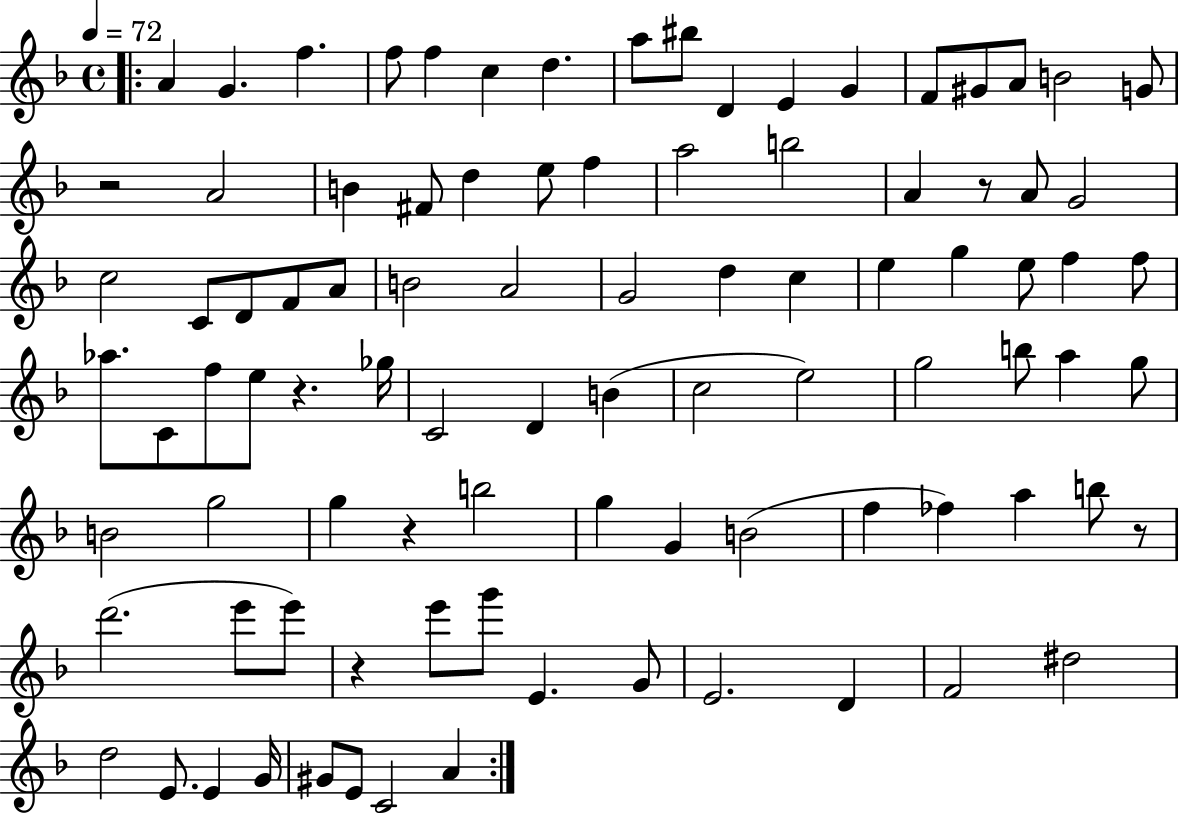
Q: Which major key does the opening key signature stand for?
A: F major